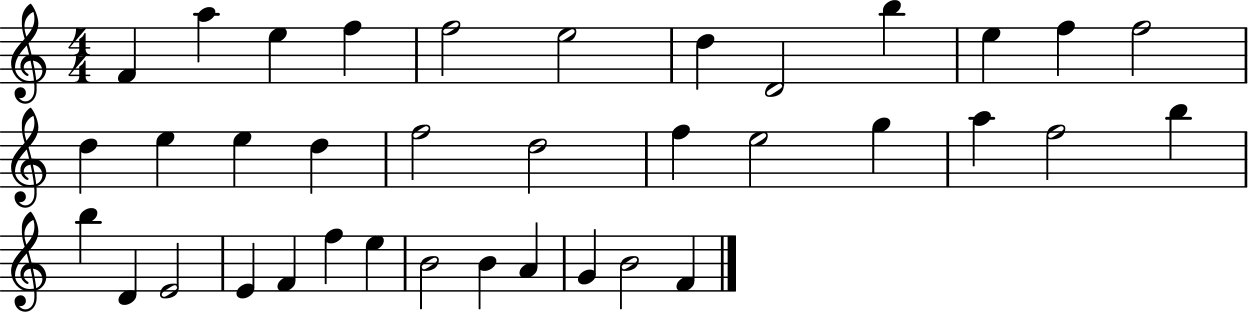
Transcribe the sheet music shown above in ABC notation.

X:1
T:
M:4/4
L:1/8
K:C
F2 a2 e2 f2 | f4 e4 | d2 D4 b2 | e2 f2 f4 |
d2 e2 e2 d2 | f4 d4 | f2 e4 g2 | a2 f4 b2 |
b2 D2 E4 | E2 F2 f2 e2 | B4 B2 A2 | G2 B4 F2 |]